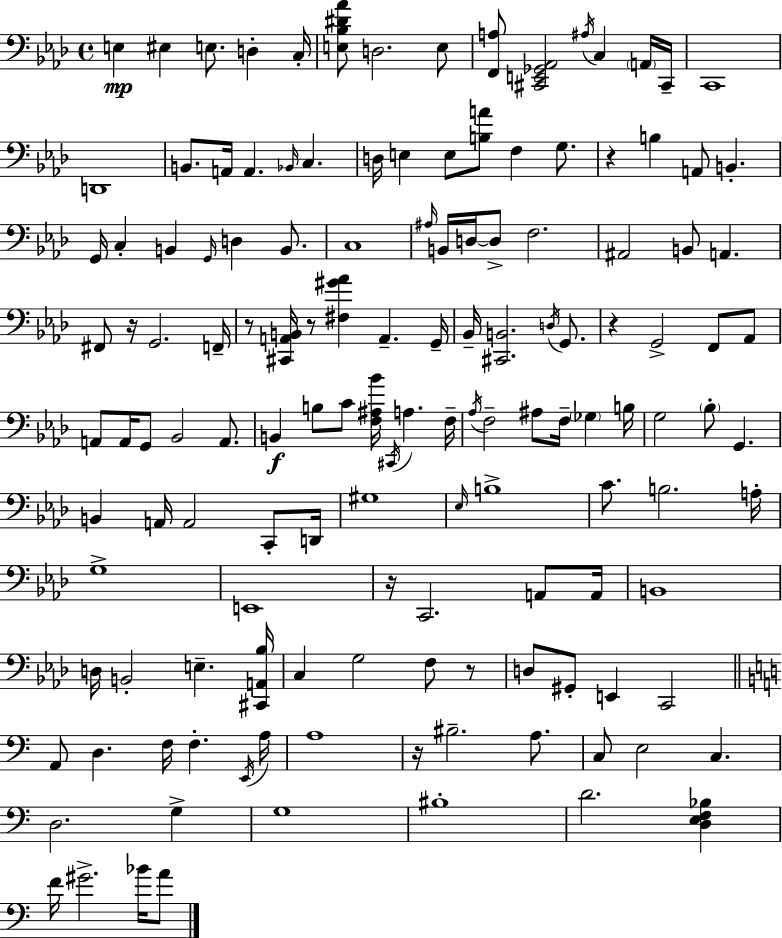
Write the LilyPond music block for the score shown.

{
  \clef bass
  \time 4/4
  \defaultTimeSignature
  \key f \minor
  e4\mp eis4 e8. d4-. c16-. | <e bes dis' aes'>8 d2. e8 | <f, a>8 <cis, e, ges, aes,>2 \acciaccatura { ais16 } c4 \parenthesize a,16 cis,16-- | c,1 | \break d,1 | b,8. a,16 a,4. \grace { bes,16 } c4. | d16 e4 e8 <b a'>8 f4 g8. | r4 b4 a,8 b,4.-. | \break g,16 c4-. b,4 \grace { g,16 } d4 b,8. | c1 | \grace { ais16 } b,16 d16~ d8-> f2. | ais,2 b,8 a,4. | \break fis,8 r16 g,2. f,16-- | r8 <cis, a, b,>16 r8 <fis gis' aes'>4 a,4.-- g,16-- | bes,16-- <cis, b,>2. \acciaccatura { d16 } g,8. | r4 g,2-> f,8 aes,8 | \break a,8 a,16 g,8 bes,2 a,8. | b,4\f b8 c'8 <f ais bes'>16 \acciaccatura { cis,16 } a4. f16-- | \acciaccatura { aes16 } f2-- ais8 f16-- \parenthesize ges4 b16 | g2 \parenthesize bes8-. g,4. | \break b,4 a,16 a,2 c,8-. d,16 | gis1 | \grace { ees16 } b1-> | c'8. b2. a16-. | \break g1-> | e,1 | r16 c,2. a,8 a,16 | b,1 | \break d16 b,2-. e4.-- <cis, a, bes>16 | c4 g2 f8 r8 | d8 gis,8-. e,4 c,2 | \bar "||" \break \key a \minor a,8 d4. f16 f4.-. \acciaccatura { e,16 } a16 | a1 | r16 bis2.-- a8. | c8 e2 c4. | \break d2. g4-> | g1 | bis1-. | d'2. <d e f bes>4 | \break f'16 gis'2.-> bes'16 a'8 | \bar "|."
}